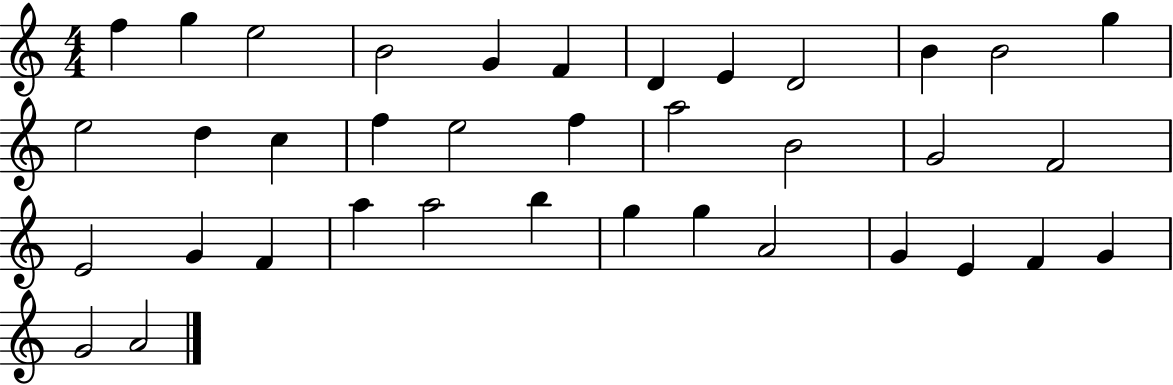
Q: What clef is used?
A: treble